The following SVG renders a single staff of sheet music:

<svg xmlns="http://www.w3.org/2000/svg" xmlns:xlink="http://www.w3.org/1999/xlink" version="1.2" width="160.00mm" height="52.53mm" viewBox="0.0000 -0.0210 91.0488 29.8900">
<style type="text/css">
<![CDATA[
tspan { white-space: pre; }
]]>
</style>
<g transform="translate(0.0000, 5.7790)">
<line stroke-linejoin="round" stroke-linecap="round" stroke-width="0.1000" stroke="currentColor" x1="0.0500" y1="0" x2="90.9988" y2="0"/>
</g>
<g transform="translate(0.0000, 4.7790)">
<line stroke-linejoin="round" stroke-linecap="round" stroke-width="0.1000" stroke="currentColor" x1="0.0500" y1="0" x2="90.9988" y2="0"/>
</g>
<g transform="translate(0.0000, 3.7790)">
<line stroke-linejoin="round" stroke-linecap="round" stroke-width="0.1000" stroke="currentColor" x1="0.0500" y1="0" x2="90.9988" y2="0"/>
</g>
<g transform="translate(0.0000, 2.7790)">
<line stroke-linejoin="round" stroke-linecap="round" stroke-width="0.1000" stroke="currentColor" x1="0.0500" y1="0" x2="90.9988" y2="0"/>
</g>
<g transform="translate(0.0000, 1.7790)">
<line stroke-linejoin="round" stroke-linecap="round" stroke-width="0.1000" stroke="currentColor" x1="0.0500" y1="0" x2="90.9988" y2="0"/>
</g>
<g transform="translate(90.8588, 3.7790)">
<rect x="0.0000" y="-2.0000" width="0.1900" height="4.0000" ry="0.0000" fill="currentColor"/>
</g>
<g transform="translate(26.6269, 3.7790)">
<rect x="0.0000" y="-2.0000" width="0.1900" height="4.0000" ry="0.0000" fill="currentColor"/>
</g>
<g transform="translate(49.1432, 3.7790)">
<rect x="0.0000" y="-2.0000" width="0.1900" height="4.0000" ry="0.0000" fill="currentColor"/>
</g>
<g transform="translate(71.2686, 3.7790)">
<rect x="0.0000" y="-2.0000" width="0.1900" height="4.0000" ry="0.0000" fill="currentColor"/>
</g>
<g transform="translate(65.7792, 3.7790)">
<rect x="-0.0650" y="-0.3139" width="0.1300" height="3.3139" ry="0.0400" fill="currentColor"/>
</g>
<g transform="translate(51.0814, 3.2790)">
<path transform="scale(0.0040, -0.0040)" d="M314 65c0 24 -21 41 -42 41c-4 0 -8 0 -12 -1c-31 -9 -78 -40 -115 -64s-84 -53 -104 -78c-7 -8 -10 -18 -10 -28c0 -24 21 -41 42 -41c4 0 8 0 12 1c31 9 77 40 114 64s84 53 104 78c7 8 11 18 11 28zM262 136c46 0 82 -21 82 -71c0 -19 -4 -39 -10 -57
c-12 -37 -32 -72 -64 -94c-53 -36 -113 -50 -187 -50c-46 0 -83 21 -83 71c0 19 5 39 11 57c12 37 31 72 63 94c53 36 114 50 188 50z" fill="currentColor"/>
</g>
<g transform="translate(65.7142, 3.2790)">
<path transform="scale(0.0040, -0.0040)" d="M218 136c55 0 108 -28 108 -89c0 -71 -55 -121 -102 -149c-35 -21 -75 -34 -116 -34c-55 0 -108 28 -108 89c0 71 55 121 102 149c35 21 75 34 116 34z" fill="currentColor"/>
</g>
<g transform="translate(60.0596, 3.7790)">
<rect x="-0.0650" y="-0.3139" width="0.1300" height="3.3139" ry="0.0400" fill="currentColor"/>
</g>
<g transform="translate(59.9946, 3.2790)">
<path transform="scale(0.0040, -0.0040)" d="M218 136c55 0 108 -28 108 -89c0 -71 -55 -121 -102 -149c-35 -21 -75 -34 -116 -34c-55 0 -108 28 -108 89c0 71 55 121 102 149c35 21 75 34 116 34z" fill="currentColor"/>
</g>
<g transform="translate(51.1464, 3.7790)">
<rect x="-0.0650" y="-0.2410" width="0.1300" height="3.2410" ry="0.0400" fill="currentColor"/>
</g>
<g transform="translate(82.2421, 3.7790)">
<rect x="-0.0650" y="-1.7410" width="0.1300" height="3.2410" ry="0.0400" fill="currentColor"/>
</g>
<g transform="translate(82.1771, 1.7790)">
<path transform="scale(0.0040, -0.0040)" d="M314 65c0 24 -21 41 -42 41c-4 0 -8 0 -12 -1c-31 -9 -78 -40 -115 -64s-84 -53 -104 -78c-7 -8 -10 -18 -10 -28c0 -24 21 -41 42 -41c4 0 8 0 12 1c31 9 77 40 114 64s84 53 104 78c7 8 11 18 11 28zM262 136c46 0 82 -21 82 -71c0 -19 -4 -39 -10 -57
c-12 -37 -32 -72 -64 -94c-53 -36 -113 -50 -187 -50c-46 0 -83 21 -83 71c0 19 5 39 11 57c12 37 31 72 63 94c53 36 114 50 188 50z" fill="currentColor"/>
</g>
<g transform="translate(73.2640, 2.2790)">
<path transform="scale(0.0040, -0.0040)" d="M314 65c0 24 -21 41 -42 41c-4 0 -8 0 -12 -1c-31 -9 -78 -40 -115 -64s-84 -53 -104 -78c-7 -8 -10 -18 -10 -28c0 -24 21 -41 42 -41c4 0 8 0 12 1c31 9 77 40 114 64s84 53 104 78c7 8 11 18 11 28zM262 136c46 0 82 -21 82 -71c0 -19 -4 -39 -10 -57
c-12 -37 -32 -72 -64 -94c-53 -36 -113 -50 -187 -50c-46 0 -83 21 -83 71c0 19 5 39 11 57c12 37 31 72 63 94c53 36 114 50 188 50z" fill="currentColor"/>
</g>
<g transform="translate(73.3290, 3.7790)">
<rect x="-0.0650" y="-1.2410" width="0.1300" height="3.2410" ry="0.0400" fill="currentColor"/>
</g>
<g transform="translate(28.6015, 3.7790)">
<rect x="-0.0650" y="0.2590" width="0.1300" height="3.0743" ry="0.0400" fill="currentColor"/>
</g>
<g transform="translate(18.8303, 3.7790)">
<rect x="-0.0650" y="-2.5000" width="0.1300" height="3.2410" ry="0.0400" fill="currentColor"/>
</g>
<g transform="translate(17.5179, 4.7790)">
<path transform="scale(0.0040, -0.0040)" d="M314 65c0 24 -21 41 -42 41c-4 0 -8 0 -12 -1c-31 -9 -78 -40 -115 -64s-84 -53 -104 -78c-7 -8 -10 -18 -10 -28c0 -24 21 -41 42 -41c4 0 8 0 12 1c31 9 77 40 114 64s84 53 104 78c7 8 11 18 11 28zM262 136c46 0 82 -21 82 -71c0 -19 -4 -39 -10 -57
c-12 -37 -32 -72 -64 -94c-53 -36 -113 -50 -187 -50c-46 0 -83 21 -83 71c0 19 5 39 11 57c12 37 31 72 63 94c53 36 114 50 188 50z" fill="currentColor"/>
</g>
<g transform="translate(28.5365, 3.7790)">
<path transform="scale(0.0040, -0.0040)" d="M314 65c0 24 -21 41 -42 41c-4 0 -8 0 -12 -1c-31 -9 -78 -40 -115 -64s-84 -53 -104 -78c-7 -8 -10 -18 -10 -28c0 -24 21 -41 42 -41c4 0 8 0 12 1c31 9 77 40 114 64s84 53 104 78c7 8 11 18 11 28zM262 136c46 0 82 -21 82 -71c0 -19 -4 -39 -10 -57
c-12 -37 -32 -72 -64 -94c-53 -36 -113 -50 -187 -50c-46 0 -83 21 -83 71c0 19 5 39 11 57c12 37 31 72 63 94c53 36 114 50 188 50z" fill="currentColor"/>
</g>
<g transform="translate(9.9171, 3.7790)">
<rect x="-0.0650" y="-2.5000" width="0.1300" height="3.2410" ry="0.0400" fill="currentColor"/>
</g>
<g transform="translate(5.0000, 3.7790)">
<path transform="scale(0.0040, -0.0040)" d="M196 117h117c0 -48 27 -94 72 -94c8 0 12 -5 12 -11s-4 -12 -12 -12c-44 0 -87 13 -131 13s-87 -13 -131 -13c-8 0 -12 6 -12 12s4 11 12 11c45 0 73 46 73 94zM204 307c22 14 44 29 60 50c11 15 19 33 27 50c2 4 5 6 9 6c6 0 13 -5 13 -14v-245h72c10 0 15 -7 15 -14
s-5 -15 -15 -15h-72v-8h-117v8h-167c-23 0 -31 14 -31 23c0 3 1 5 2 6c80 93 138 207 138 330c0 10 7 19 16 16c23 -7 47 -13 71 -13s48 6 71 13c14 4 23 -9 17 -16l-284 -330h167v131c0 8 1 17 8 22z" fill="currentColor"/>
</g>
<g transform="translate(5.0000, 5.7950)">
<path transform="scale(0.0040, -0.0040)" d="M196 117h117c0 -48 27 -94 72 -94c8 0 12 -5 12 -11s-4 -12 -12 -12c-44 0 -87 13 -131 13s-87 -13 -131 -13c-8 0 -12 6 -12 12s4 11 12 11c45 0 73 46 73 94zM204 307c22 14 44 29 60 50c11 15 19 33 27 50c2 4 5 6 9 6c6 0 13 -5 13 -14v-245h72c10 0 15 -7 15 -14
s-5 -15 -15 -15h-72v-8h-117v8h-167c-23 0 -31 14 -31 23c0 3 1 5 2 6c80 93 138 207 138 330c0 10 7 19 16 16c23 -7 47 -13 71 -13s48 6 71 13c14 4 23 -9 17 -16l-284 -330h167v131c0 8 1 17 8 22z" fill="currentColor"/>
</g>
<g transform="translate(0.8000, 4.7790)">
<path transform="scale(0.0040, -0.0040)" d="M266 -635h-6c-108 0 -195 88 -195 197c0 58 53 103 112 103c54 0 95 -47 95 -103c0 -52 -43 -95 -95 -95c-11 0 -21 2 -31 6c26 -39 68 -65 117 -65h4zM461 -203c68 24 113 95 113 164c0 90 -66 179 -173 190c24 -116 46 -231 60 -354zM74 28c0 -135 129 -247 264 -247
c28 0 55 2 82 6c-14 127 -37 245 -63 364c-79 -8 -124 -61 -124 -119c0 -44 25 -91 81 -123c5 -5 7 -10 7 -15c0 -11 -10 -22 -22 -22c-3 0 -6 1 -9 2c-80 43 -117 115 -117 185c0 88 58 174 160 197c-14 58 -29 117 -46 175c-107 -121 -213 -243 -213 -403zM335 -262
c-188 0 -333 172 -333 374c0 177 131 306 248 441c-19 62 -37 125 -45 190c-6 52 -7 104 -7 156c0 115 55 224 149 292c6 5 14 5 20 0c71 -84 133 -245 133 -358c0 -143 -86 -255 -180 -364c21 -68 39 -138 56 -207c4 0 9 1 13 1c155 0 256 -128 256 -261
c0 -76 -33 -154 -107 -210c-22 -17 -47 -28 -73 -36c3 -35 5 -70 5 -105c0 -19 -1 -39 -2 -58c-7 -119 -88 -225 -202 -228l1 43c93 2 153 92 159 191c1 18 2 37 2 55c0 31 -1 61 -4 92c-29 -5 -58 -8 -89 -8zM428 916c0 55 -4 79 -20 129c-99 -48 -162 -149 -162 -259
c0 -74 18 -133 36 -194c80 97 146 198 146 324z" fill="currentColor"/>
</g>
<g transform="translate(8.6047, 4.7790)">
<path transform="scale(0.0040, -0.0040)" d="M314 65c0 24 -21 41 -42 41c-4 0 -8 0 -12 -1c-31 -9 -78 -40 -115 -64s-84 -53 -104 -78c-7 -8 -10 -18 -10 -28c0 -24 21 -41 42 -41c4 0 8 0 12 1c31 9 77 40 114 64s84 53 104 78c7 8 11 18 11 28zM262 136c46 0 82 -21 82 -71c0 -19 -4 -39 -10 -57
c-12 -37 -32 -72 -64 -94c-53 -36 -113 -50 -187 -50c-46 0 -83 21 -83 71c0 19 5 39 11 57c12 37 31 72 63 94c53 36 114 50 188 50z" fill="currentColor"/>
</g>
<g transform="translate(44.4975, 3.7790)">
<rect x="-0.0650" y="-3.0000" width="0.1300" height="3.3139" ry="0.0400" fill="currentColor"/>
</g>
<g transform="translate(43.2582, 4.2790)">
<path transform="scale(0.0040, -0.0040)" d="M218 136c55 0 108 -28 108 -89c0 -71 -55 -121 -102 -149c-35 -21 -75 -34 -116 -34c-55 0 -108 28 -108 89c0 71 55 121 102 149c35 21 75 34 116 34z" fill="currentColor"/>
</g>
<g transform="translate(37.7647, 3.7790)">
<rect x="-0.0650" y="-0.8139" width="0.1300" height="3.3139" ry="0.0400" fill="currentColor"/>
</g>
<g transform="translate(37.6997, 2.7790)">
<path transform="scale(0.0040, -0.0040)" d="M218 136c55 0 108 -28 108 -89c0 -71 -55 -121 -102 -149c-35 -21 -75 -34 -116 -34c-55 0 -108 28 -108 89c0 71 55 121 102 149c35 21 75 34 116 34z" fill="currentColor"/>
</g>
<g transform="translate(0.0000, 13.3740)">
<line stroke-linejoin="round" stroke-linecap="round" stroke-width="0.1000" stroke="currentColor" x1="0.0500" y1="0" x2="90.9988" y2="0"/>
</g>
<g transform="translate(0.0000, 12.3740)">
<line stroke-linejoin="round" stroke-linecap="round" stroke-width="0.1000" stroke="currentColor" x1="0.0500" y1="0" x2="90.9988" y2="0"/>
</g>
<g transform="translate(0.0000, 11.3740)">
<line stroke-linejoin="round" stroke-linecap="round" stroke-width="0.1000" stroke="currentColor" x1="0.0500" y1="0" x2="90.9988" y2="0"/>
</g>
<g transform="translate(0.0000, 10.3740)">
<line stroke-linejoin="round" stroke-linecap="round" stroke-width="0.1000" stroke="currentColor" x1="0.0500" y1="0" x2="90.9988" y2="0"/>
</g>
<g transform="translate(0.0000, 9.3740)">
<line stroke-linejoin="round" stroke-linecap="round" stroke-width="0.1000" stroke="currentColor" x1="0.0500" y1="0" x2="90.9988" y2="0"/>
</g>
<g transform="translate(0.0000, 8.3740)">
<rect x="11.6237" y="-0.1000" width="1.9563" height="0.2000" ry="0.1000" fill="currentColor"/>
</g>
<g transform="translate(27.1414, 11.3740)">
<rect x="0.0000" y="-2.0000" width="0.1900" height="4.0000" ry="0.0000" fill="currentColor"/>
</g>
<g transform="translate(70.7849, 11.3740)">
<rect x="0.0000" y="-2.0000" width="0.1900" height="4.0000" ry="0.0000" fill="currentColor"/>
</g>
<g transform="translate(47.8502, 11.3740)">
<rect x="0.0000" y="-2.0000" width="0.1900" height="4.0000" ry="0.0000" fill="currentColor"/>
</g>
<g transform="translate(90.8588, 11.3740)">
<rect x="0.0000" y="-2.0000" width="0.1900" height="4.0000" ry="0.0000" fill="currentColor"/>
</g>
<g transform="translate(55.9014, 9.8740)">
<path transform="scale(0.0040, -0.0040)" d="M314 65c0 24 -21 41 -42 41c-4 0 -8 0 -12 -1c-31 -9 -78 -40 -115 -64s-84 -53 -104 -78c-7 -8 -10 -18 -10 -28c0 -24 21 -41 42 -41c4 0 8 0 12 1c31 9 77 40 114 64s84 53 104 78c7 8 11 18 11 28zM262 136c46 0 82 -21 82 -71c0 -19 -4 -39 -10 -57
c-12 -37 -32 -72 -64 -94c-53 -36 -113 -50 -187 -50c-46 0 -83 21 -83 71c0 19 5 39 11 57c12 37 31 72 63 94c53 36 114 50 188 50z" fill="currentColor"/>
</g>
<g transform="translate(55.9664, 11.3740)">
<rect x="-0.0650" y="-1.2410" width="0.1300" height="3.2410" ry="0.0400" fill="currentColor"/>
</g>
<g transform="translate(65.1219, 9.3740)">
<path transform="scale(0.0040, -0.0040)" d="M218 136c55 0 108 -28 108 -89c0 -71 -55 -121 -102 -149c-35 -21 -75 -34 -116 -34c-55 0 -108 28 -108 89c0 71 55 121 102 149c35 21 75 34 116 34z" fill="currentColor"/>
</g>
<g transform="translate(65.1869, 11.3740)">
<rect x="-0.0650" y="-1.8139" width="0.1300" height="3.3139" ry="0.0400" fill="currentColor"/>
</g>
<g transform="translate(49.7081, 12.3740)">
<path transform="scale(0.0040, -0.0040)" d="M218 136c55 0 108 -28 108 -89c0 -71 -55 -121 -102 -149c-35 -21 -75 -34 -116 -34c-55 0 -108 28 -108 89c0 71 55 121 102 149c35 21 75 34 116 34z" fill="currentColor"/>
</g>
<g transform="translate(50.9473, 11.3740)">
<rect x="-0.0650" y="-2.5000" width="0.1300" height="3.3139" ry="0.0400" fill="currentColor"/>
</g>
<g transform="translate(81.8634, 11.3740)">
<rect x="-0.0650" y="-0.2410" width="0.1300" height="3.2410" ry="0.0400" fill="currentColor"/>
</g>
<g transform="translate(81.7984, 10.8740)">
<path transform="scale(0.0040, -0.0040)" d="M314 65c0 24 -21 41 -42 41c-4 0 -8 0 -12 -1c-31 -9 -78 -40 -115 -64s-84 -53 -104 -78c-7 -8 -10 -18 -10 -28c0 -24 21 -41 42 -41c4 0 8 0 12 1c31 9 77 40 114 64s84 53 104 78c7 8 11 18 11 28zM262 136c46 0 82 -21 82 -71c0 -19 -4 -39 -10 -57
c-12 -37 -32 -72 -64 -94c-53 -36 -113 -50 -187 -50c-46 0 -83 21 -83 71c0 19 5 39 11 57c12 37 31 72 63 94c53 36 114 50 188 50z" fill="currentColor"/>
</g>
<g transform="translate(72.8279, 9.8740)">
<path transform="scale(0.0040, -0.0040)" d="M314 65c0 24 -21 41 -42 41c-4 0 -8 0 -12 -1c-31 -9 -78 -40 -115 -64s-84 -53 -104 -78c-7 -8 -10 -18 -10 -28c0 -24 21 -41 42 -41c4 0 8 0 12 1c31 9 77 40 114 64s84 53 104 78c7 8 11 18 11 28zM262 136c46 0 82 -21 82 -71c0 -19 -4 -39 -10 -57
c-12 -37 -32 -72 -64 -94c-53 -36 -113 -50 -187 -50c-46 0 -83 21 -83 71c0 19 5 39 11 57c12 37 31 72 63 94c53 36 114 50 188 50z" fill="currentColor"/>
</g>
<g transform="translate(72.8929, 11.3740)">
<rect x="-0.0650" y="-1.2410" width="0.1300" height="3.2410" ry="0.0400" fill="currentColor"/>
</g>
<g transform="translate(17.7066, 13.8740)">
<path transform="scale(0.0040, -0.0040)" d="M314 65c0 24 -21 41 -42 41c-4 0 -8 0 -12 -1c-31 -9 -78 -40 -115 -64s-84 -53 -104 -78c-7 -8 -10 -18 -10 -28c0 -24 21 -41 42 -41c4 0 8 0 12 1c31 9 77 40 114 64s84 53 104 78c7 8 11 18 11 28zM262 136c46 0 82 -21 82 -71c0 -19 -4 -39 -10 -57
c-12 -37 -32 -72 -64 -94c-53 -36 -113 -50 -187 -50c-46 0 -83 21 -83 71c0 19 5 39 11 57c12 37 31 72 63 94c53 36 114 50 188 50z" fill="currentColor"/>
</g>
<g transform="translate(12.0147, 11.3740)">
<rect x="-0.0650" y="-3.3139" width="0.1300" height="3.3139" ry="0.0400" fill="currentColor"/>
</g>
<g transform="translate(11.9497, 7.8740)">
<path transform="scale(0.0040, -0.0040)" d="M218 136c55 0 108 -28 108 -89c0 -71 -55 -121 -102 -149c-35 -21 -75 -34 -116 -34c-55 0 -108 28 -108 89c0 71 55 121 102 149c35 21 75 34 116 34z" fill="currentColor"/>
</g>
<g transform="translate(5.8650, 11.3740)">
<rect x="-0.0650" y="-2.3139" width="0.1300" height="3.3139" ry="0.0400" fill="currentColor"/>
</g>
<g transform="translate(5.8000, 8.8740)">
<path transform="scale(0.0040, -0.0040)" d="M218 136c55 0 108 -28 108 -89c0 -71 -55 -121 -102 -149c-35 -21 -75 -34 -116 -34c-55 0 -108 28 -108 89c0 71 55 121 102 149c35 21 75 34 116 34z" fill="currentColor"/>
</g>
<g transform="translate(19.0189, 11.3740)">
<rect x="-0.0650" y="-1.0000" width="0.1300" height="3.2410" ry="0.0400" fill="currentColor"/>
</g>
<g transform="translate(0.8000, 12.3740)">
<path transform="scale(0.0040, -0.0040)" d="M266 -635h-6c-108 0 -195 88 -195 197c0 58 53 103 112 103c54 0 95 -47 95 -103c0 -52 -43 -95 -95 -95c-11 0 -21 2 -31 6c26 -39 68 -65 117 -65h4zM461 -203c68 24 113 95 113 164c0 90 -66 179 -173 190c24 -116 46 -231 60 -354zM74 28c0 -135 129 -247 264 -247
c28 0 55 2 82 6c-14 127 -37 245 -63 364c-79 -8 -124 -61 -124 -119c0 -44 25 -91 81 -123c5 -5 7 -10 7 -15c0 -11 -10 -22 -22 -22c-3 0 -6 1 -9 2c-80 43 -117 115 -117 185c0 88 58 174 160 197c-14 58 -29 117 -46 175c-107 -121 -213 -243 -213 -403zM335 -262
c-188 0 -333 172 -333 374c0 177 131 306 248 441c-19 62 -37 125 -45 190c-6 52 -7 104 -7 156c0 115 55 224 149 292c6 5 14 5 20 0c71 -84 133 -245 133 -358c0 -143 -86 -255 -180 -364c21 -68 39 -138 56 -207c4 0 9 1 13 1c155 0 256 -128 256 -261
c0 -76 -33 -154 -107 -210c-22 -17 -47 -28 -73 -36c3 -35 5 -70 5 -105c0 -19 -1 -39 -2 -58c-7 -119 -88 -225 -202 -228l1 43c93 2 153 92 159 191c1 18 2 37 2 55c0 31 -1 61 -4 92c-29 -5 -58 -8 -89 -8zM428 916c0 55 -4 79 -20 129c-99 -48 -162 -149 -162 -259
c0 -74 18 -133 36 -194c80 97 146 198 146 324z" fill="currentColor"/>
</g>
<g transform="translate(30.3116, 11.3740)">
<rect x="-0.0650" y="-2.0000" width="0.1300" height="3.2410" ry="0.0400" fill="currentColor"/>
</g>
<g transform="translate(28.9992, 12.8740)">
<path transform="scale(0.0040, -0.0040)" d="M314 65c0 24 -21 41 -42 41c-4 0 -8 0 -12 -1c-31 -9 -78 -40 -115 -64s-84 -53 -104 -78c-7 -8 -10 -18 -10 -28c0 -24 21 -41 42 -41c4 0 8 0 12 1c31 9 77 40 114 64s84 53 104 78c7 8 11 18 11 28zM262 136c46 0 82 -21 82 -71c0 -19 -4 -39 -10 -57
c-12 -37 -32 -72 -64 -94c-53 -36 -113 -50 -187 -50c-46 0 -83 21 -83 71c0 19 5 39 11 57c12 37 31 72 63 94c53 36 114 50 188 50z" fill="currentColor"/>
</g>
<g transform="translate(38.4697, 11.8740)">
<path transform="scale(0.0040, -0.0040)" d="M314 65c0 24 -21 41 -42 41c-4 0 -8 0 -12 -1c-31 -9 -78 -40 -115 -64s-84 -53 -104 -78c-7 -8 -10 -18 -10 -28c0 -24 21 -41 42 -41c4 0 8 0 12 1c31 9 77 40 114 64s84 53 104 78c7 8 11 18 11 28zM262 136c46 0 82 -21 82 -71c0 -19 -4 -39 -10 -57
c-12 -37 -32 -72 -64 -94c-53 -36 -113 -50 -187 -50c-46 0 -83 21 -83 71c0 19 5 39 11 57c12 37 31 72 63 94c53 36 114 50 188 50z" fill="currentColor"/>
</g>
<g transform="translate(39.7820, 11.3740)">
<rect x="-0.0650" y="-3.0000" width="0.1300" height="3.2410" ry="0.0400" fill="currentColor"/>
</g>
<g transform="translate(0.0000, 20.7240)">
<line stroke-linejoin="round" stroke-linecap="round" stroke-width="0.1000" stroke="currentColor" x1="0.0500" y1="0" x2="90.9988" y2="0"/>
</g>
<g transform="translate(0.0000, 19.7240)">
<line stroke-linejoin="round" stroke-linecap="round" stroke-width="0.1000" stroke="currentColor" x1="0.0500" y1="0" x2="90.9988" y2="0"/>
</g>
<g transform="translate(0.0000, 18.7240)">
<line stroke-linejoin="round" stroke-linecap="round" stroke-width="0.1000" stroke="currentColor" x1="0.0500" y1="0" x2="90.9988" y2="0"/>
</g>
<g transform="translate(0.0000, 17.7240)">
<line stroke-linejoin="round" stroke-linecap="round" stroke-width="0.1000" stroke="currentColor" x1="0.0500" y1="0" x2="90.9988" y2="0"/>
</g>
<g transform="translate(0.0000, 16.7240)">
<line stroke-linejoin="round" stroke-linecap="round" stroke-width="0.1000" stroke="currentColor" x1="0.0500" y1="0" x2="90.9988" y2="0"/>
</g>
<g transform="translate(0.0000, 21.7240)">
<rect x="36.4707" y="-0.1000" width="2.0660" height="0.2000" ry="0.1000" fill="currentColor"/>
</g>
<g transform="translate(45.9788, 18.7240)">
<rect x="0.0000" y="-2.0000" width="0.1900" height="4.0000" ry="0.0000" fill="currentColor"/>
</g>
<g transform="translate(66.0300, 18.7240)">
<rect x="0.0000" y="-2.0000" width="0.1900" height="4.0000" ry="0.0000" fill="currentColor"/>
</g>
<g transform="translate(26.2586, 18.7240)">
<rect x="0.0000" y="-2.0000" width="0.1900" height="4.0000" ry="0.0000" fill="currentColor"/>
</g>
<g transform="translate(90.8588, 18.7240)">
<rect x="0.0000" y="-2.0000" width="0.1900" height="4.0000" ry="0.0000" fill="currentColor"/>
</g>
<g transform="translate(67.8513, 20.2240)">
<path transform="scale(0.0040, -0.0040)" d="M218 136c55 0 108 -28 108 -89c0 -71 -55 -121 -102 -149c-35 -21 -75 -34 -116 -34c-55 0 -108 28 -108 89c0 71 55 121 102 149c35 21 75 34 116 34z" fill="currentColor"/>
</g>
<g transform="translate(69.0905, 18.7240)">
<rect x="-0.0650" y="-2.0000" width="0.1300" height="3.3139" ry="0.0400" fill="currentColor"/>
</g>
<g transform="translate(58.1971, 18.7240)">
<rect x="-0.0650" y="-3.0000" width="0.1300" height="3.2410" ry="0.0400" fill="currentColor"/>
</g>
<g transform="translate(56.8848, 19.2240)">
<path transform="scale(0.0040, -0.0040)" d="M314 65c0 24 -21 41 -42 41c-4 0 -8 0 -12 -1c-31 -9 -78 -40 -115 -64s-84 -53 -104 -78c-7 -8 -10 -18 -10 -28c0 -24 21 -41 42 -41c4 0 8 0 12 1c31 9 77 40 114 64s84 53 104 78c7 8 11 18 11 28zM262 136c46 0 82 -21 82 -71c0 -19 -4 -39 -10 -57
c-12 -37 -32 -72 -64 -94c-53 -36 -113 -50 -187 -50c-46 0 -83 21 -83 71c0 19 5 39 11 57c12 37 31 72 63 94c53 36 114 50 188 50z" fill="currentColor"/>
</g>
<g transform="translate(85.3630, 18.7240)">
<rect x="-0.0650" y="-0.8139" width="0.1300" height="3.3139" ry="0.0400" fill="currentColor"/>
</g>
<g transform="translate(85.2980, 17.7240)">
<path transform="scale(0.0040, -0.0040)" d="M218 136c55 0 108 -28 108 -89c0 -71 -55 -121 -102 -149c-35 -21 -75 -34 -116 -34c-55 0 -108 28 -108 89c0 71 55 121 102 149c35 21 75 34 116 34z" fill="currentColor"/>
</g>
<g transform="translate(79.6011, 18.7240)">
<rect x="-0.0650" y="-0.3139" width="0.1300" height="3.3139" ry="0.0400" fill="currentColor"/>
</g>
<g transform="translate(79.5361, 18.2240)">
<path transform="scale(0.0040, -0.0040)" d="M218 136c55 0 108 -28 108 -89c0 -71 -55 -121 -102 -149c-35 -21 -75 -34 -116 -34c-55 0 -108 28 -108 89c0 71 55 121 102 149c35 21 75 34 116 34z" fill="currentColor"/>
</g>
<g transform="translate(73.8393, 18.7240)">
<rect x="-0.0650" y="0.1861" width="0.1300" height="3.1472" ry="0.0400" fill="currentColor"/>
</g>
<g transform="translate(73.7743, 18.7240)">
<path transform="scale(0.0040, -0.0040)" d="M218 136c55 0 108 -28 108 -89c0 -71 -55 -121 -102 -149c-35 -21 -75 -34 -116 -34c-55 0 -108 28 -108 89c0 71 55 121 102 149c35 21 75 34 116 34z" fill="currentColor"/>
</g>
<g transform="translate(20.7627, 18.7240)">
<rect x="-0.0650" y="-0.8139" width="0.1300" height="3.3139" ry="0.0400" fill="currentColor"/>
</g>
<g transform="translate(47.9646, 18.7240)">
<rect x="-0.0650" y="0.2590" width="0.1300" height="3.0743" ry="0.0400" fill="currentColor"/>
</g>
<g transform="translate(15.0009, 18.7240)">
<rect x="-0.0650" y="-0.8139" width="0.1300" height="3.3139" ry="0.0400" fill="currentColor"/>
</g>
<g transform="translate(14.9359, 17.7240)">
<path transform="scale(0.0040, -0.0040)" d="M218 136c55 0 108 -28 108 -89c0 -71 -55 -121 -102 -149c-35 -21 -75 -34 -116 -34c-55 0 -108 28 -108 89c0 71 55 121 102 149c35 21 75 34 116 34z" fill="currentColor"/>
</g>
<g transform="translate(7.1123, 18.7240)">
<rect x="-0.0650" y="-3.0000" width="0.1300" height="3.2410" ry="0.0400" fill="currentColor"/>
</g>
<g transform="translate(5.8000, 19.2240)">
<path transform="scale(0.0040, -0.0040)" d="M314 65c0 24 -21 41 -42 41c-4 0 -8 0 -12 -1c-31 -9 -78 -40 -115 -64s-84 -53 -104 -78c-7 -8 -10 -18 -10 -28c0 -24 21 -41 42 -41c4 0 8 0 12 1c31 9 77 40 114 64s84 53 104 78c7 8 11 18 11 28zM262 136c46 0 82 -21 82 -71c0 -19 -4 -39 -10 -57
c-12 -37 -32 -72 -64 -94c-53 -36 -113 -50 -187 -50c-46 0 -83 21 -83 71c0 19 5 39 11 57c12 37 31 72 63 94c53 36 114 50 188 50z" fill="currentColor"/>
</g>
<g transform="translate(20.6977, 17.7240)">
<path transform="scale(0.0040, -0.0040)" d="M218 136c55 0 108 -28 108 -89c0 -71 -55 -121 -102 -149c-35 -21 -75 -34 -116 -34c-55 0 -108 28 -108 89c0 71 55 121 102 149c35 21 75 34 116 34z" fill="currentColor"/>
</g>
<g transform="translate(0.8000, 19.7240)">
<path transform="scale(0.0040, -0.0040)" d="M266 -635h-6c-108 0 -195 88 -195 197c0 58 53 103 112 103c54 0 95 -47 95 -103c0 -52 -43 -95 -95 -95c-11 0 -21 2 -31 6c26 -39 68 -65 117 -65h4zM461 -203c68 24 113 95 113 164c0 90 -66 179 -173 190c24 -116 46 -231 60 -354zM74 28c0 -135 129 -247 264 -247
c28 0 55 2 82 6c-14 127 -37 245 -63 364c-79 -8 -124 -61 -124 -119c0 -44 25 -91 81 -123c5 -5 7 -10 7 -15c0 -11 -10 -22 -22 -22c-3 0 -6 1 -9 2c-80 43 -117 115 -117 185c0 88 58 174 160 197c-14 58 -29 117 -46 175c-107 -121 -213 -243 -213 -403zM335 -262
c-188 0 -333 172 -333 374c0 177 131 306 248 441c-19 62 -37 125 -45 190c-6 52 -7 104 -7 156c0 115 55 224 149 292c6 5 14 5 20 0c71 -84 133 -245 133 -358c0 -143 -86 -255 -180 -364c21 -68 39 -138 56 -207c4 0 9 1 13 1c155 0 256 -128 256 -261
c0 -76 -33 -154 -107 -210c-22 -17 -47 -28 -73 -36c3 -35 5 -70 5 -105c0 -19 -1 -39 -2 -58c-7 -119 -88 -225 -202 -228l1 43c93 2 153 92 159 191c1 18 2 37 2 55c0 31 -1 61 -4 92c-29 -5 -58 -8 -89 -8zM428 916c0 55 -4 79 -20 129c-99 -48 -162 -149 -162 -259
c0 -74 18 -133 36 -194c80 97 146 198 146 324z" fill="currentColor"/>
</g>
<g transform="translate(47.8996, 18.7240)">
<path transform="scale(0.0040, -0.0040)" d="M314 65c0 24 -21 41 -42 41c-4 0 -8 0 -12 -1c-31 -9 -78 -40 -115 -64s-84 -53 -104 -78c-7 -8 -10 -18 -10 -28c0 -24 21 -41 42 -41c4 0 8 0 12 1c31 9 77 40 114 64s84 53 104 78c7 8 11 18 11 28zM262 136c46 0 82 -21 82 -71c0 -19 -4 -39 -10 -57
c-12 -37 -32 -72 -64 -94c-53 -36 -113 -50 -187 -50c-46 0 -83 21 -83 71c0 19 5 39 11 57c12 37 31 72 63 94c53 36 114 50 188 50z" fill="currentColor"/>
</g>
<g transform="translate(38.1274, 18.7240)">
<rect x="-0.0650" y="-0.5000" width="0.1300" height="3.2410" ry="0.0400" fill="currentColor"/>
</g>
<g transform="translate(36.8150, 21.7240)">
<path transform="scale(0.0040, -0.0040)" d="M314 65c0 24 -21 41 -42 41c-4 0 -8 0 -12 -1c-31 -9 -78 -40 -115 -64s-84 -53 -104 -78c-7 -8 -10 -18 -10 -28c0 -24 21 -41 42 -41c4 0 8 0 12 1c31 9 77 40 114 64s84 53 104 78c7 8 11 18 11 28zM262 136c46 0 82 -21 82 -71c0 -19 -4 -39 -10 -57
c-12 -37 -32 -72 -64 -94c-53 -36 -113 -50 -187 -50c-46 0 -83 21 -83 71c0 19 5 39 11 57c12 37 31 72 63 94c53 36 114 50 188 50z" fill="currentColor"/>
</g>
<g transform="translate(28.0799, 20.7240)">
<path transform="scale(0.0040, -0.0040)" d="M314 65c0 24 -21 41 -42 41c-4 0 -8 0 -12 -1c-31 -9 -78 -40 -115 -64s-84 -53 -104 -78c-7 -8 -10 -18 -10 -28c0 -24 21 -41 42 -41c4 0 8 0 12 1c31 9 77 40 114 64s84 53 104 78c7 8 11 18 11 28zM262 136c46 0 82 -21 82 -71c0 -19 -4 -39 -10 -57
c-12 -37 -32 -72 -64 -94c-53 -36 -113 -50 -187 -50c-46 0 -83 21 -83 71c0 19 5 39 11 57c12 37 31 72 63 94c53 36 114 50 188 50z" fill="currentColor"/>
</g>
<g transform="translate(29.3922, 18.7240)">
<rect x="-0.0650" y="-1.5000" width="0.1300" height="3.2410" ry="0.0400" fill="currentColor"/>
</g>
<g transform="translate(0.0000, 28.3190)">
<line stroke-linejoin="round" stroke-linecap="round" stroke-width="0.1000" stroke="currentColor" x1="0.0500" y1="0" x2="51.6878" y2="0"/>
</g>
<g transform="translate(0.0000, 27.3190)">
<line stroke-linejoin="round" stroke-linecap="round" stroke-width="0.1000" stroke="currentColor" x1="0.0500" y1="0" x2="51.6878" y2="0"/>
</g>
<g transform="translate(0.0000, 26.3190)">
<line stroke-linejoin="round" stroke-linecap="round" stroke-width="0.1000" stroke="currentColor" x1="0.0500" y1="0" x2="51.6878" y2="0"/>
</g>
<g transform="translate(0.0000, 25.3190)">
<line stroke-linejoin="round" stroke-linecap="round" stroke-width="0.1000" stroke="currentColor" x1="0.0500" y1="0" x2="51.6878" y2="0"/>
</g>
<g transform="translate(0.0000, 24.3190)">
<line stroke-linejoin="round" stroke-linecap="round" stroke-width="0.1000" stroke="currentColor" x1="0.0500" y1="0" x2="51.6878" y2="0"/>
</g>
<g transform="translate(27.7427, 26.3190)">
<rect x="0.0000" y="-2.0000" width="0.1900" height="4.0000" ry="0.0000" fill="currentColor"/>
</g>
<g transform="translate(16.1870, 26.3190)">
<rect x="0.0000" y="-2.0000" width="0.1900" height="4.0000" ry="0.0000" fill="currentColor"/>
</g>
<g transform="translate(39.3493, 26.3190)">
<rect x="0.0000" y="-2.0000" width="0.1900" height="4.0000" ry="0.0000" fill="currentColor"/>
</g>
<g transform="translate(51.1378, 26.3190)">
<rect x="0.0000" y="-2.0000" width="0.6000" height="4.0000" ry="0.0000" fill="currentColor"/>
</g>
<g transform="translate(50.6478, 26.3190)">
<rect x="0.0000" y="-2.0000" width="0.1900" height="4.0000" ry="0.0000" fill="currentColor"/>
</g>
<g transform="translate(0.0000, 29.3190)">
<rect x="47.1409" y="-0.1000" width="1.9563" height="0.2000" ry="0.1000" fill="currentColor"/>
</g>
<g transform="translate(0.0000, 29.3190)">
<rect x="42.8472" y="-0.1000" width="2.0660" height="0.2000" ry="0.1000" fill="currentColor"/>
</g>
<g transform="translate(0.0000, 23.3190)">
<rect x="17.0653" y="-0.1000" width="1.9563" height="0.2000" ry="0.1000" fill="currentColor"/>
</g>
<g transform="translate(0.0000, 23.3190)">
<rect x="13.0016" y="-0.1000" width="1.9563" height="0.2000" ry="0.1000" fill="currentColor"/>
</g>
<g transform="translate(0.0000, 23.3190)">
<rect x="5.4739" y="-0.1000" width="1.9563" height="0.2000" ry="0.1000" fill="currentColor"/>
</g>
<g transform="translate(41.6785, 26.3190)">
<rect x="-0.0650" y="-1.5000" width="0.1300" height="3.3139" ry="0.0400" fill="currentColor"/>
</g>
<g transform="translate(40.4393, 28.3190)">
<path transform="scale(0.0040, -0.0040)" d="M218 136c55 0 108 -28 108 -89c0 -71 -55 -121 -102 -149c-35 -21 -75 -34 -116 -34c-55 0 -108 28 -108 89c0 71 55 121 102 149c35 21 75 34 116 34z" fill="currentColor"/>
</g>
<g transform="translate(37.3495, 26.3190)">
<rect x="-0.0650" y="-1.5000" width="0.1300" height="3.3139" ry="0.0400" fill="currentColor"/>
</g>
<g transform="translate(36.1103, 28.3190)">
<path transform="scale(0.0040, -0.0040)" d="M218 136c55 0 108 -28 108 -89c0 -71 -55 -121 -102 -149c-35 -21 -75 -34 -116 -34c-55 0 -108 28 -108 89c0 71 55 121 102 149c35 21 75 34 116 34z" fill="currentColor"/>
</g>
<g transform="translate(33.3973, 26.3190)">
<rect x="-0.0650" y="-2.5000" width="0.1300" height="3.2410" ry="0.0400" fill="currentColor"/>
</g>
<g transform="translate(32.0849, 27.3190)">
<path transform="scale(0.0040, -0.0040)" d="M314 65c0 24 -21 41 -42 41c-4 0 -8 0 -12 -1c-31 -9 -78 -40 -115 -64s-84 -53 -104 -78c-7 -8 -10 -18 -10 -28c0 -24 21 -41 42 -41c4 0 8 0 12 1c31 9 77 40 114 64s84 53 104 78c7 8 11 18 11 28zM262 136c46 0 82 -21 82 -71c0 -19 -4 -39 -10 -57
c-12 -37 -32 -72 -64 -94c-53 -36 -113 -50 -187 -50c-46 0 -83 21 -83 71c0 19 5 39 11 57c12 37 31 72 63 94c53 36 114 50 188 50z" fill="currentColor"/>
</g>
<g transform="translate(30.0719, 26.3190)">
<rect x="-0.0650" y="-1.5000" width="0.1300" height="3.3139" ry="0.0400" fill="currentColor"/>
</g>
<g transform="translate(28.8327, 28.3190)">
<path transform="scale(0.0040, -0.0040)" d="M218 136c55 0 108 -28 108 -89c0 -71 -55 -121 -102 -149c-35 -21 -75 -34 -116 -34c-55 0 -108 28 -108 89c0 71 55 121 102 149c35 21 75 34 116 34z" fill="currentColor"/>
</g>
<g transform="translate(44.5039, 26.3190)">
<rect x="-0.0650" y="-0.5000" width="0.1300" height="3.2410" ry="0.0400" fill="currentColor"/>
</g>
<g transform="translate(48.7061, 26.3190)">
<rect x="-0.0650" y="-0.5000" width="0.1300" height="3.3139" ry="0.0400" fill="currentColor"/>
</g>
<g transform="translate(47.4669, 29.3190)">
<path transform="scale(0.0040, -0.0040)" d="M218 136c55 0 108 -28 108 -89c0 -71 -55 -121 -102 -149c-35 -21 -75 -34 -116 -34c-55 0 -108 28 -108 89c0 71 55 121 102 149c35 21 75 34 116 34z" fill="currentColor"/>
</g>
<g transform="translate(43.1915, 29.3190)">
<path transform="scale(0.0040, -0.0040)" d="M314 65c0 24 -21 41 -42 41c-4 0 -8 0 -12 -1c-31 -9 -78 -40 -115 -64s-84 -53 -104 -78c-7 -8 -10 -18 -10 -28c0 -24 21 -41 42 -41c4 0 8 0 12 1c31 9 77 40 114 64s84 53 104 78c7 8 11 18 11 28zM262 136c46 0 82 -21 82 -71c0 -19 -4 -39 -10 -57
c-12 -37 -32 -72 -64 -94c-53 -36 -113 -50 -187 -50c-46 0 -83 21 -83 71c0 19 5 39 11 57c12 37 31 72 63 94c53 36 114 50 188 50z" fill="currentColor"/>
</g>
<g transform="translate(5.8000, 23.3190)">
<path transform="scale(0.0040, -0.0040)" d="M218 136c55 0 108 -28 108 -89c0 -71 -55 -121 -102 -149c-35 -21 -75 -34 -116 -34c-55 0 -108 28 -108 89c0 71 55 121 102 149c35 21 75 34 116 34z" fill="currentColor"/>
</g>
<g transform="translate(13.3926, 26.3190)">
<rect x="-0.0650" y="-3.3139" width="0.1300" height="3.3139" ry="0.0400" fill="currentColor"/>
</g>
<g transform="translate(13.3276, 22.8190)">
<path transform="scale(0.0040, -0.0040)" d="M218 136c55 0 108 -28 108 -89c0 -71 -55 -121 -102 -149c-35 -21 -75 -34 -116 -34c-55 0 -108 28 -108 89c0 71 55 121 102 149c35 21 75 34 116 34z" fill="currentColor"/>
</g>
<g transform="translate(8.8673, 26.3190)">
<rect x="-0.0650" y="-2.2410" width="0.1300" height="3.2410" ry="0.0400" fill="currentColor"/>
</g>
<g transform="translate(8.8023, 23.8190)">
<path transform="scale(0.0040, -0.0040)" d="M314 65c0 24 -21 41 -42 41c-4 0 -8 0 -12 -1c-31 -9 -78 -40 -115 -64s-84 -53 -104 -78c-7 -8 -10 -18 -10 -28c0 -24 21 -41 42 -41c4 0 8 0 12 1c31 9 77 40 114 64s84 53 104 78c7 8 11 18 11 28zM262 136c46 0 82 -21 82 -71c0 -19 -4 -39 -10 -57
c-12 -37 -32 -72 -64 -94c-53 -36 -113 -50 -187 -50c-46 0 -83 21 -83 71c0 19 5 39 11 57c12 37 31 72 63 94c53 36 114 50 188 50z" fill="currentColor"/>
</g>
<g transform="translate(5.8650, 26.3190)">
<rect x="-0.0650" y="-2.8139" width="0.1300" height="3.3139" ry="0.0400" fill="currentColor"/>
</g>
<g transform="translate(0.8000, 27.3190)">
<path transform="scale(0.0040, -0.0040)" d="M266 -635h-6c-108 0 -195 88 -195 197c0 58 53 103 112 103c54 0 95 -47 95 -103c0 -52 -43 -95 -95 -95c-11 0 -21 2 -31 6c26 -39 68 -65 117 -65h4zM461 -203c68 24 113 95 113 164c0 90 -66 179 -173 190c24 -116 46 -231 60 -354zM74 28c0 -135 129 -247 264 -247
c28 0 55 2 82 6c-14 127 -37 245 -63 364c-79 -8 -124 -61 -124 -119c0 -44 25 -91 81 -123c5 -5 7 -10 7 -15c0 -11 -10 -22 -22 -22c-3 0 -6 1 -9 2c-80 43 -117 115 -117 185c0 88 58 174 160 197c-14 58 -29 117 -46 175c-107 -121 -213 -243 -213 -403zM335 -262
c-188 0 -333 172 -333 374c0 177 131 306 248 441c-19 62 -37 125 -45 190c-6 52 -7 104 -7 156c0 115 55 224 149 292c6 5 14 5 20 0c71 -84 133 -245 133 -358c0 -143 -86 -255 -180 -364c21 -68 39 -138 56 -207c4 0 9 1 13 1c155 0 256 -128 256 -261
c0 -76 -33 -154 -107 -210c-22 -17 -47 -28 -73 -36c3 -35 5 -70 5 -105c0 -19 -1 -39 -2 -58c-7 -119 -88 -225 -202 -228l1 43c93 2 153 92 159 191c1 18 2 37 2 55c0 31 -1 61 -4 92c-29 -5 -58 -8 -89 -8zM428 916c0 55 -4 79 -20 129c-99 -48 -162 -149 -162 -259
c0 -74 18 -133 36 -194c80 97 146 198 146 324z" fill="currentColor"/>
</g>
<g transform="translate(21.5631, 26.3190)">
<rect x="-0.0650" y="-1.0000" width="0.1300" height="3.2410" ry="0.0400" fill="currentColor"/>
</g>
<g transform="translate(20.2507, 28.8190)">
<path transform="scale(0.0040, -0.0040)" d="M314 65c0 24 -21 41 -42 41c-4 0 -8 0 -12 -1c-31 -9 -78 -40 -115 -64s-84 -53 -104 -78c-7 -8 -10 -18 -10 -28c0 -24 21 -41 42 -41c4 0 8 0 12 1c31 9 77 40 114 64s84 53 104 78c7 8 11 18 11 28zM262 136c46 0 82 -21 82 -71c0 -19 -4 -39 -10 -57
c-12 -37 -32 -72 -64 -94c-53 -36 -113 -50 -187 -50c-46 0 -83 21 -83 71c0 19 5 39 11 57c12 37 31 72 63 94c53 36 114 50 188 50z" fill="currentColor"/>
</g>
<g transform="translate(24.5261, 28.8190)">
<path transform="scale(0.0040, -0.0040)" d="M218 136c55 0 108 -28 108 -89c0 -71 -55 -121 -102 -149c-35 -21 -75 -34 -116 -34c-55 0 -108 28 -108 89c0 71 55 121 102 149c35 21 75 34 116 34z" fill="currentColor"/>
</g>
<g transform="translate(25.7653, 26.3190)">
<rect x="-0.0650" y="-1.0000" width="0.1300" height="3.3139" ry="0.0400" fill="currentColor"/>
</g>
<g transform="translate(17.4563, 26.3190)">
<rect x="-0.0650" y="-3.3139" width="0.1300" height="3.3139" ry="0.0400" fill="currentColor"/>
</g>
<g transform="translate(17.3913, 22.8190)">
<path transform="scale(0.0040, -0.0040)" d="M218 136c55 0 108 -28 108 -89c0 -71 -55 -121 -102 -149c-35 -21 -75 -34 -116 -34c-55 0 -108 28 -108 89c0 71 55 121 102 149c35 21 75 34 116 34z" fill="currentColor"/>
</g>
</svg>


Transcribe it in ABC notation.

X:1
T:
M:4/4
L:1/8
K:C
G4 G4 | B4 d2 A2 | c4 c2 c2 | e4 f4 |
g2 b2 D4 | F4 A4 | G2 e4 f2 | e4 c4 |
A4 d2 d2 | E4 C4 | B4 A4 | F2 B2 c2 d2 |
a2 g4 b2 | b2 D4 D2 | E2 G4 E2 | E2 C4 C2 |]